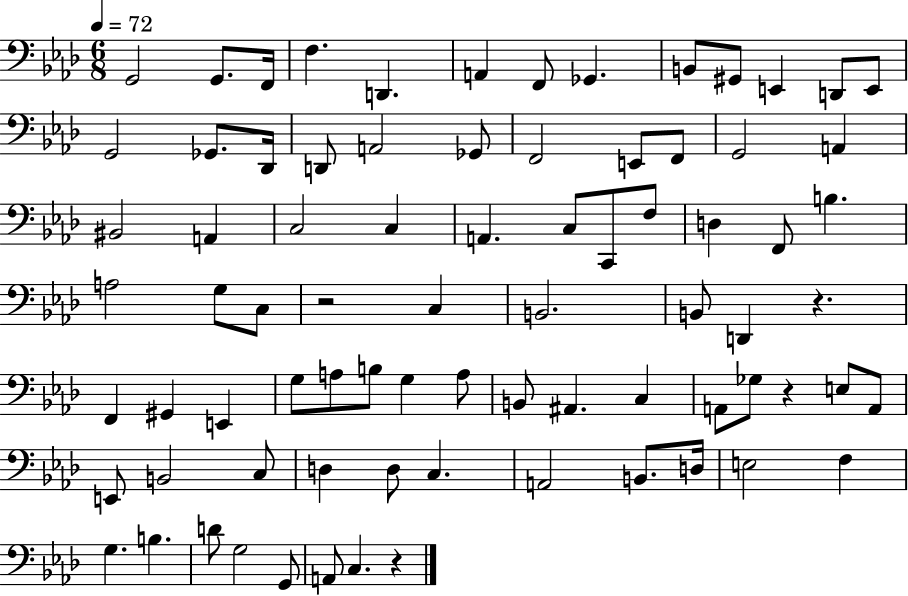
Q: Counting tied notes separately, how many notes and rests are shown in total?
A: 79